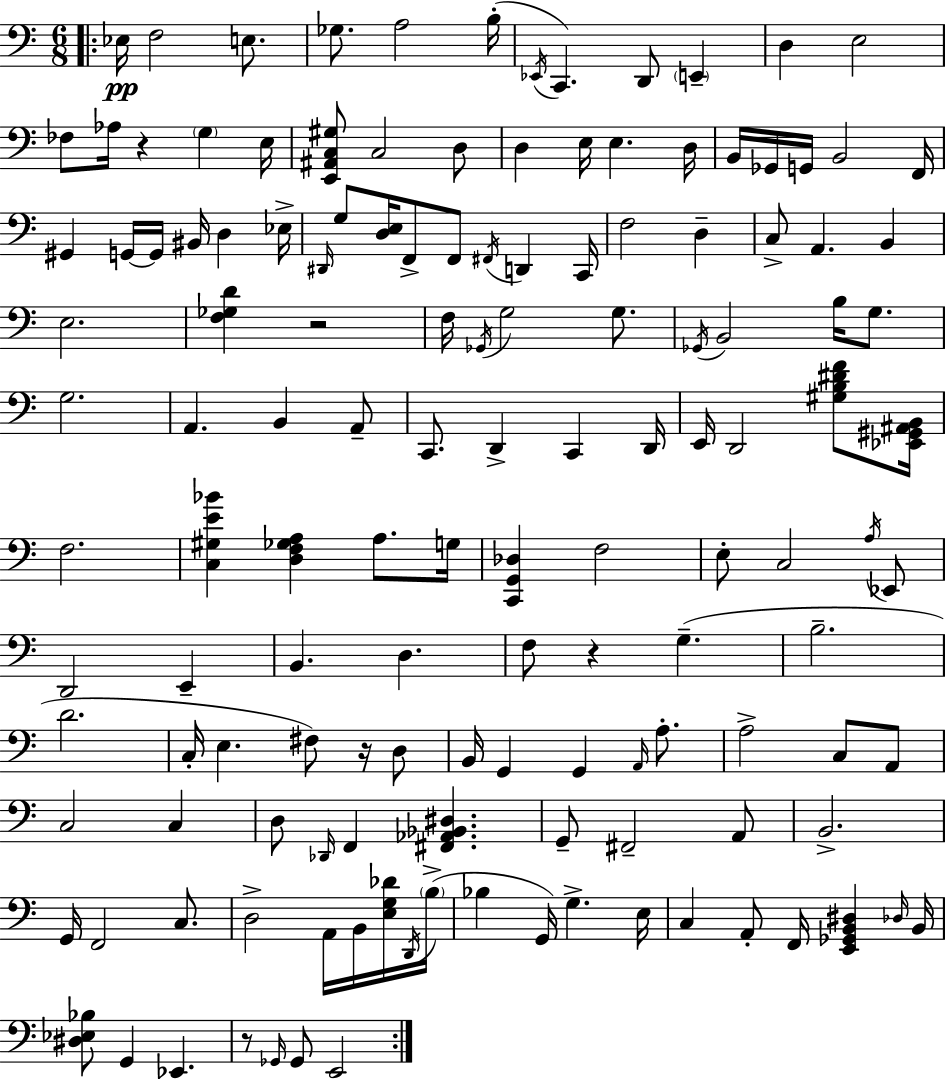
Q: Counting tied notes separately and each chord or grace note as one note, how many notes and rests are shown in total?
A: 140